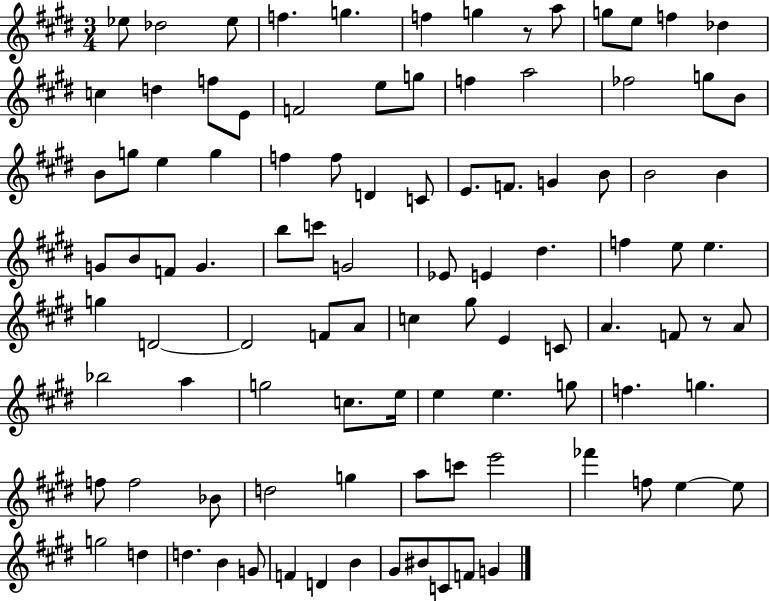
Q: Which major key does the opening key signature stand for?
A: E major